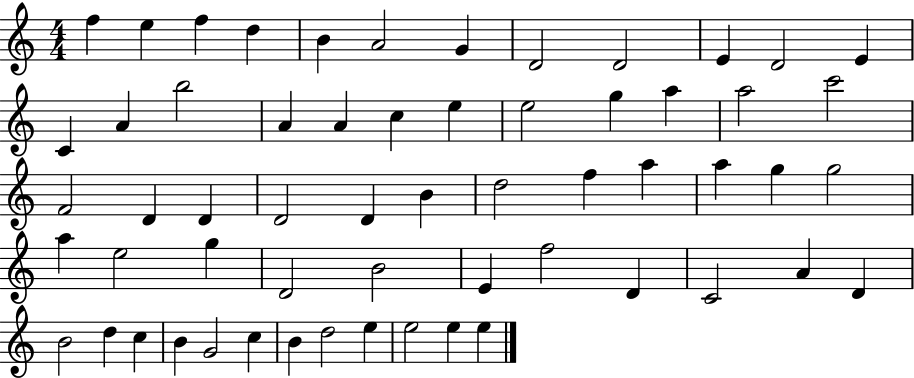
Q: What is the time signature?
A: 4/4